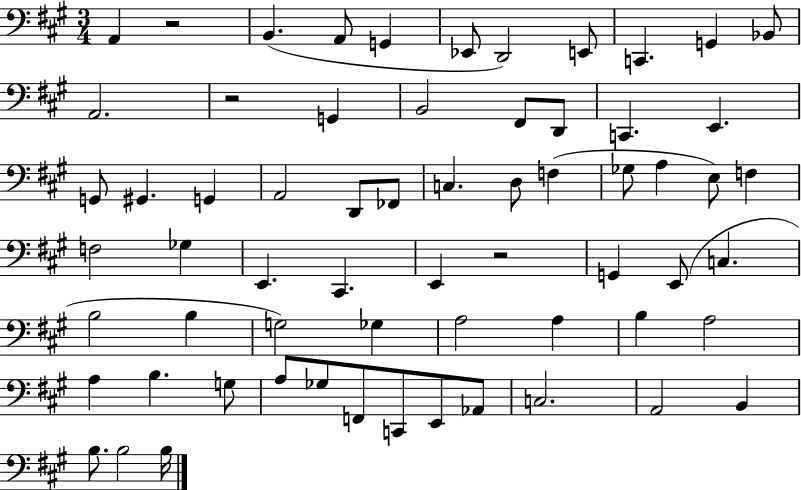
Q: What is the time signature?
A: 3/4